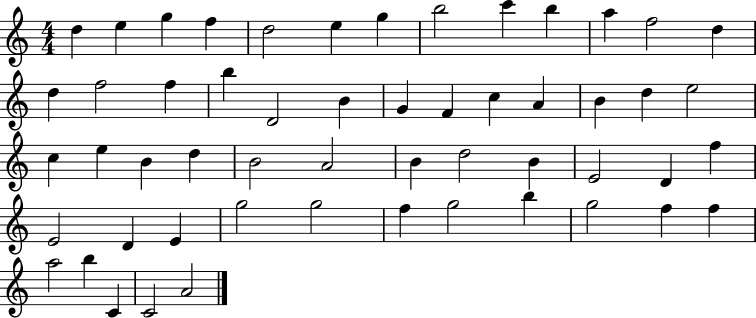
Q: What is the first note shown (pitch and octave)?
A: D5